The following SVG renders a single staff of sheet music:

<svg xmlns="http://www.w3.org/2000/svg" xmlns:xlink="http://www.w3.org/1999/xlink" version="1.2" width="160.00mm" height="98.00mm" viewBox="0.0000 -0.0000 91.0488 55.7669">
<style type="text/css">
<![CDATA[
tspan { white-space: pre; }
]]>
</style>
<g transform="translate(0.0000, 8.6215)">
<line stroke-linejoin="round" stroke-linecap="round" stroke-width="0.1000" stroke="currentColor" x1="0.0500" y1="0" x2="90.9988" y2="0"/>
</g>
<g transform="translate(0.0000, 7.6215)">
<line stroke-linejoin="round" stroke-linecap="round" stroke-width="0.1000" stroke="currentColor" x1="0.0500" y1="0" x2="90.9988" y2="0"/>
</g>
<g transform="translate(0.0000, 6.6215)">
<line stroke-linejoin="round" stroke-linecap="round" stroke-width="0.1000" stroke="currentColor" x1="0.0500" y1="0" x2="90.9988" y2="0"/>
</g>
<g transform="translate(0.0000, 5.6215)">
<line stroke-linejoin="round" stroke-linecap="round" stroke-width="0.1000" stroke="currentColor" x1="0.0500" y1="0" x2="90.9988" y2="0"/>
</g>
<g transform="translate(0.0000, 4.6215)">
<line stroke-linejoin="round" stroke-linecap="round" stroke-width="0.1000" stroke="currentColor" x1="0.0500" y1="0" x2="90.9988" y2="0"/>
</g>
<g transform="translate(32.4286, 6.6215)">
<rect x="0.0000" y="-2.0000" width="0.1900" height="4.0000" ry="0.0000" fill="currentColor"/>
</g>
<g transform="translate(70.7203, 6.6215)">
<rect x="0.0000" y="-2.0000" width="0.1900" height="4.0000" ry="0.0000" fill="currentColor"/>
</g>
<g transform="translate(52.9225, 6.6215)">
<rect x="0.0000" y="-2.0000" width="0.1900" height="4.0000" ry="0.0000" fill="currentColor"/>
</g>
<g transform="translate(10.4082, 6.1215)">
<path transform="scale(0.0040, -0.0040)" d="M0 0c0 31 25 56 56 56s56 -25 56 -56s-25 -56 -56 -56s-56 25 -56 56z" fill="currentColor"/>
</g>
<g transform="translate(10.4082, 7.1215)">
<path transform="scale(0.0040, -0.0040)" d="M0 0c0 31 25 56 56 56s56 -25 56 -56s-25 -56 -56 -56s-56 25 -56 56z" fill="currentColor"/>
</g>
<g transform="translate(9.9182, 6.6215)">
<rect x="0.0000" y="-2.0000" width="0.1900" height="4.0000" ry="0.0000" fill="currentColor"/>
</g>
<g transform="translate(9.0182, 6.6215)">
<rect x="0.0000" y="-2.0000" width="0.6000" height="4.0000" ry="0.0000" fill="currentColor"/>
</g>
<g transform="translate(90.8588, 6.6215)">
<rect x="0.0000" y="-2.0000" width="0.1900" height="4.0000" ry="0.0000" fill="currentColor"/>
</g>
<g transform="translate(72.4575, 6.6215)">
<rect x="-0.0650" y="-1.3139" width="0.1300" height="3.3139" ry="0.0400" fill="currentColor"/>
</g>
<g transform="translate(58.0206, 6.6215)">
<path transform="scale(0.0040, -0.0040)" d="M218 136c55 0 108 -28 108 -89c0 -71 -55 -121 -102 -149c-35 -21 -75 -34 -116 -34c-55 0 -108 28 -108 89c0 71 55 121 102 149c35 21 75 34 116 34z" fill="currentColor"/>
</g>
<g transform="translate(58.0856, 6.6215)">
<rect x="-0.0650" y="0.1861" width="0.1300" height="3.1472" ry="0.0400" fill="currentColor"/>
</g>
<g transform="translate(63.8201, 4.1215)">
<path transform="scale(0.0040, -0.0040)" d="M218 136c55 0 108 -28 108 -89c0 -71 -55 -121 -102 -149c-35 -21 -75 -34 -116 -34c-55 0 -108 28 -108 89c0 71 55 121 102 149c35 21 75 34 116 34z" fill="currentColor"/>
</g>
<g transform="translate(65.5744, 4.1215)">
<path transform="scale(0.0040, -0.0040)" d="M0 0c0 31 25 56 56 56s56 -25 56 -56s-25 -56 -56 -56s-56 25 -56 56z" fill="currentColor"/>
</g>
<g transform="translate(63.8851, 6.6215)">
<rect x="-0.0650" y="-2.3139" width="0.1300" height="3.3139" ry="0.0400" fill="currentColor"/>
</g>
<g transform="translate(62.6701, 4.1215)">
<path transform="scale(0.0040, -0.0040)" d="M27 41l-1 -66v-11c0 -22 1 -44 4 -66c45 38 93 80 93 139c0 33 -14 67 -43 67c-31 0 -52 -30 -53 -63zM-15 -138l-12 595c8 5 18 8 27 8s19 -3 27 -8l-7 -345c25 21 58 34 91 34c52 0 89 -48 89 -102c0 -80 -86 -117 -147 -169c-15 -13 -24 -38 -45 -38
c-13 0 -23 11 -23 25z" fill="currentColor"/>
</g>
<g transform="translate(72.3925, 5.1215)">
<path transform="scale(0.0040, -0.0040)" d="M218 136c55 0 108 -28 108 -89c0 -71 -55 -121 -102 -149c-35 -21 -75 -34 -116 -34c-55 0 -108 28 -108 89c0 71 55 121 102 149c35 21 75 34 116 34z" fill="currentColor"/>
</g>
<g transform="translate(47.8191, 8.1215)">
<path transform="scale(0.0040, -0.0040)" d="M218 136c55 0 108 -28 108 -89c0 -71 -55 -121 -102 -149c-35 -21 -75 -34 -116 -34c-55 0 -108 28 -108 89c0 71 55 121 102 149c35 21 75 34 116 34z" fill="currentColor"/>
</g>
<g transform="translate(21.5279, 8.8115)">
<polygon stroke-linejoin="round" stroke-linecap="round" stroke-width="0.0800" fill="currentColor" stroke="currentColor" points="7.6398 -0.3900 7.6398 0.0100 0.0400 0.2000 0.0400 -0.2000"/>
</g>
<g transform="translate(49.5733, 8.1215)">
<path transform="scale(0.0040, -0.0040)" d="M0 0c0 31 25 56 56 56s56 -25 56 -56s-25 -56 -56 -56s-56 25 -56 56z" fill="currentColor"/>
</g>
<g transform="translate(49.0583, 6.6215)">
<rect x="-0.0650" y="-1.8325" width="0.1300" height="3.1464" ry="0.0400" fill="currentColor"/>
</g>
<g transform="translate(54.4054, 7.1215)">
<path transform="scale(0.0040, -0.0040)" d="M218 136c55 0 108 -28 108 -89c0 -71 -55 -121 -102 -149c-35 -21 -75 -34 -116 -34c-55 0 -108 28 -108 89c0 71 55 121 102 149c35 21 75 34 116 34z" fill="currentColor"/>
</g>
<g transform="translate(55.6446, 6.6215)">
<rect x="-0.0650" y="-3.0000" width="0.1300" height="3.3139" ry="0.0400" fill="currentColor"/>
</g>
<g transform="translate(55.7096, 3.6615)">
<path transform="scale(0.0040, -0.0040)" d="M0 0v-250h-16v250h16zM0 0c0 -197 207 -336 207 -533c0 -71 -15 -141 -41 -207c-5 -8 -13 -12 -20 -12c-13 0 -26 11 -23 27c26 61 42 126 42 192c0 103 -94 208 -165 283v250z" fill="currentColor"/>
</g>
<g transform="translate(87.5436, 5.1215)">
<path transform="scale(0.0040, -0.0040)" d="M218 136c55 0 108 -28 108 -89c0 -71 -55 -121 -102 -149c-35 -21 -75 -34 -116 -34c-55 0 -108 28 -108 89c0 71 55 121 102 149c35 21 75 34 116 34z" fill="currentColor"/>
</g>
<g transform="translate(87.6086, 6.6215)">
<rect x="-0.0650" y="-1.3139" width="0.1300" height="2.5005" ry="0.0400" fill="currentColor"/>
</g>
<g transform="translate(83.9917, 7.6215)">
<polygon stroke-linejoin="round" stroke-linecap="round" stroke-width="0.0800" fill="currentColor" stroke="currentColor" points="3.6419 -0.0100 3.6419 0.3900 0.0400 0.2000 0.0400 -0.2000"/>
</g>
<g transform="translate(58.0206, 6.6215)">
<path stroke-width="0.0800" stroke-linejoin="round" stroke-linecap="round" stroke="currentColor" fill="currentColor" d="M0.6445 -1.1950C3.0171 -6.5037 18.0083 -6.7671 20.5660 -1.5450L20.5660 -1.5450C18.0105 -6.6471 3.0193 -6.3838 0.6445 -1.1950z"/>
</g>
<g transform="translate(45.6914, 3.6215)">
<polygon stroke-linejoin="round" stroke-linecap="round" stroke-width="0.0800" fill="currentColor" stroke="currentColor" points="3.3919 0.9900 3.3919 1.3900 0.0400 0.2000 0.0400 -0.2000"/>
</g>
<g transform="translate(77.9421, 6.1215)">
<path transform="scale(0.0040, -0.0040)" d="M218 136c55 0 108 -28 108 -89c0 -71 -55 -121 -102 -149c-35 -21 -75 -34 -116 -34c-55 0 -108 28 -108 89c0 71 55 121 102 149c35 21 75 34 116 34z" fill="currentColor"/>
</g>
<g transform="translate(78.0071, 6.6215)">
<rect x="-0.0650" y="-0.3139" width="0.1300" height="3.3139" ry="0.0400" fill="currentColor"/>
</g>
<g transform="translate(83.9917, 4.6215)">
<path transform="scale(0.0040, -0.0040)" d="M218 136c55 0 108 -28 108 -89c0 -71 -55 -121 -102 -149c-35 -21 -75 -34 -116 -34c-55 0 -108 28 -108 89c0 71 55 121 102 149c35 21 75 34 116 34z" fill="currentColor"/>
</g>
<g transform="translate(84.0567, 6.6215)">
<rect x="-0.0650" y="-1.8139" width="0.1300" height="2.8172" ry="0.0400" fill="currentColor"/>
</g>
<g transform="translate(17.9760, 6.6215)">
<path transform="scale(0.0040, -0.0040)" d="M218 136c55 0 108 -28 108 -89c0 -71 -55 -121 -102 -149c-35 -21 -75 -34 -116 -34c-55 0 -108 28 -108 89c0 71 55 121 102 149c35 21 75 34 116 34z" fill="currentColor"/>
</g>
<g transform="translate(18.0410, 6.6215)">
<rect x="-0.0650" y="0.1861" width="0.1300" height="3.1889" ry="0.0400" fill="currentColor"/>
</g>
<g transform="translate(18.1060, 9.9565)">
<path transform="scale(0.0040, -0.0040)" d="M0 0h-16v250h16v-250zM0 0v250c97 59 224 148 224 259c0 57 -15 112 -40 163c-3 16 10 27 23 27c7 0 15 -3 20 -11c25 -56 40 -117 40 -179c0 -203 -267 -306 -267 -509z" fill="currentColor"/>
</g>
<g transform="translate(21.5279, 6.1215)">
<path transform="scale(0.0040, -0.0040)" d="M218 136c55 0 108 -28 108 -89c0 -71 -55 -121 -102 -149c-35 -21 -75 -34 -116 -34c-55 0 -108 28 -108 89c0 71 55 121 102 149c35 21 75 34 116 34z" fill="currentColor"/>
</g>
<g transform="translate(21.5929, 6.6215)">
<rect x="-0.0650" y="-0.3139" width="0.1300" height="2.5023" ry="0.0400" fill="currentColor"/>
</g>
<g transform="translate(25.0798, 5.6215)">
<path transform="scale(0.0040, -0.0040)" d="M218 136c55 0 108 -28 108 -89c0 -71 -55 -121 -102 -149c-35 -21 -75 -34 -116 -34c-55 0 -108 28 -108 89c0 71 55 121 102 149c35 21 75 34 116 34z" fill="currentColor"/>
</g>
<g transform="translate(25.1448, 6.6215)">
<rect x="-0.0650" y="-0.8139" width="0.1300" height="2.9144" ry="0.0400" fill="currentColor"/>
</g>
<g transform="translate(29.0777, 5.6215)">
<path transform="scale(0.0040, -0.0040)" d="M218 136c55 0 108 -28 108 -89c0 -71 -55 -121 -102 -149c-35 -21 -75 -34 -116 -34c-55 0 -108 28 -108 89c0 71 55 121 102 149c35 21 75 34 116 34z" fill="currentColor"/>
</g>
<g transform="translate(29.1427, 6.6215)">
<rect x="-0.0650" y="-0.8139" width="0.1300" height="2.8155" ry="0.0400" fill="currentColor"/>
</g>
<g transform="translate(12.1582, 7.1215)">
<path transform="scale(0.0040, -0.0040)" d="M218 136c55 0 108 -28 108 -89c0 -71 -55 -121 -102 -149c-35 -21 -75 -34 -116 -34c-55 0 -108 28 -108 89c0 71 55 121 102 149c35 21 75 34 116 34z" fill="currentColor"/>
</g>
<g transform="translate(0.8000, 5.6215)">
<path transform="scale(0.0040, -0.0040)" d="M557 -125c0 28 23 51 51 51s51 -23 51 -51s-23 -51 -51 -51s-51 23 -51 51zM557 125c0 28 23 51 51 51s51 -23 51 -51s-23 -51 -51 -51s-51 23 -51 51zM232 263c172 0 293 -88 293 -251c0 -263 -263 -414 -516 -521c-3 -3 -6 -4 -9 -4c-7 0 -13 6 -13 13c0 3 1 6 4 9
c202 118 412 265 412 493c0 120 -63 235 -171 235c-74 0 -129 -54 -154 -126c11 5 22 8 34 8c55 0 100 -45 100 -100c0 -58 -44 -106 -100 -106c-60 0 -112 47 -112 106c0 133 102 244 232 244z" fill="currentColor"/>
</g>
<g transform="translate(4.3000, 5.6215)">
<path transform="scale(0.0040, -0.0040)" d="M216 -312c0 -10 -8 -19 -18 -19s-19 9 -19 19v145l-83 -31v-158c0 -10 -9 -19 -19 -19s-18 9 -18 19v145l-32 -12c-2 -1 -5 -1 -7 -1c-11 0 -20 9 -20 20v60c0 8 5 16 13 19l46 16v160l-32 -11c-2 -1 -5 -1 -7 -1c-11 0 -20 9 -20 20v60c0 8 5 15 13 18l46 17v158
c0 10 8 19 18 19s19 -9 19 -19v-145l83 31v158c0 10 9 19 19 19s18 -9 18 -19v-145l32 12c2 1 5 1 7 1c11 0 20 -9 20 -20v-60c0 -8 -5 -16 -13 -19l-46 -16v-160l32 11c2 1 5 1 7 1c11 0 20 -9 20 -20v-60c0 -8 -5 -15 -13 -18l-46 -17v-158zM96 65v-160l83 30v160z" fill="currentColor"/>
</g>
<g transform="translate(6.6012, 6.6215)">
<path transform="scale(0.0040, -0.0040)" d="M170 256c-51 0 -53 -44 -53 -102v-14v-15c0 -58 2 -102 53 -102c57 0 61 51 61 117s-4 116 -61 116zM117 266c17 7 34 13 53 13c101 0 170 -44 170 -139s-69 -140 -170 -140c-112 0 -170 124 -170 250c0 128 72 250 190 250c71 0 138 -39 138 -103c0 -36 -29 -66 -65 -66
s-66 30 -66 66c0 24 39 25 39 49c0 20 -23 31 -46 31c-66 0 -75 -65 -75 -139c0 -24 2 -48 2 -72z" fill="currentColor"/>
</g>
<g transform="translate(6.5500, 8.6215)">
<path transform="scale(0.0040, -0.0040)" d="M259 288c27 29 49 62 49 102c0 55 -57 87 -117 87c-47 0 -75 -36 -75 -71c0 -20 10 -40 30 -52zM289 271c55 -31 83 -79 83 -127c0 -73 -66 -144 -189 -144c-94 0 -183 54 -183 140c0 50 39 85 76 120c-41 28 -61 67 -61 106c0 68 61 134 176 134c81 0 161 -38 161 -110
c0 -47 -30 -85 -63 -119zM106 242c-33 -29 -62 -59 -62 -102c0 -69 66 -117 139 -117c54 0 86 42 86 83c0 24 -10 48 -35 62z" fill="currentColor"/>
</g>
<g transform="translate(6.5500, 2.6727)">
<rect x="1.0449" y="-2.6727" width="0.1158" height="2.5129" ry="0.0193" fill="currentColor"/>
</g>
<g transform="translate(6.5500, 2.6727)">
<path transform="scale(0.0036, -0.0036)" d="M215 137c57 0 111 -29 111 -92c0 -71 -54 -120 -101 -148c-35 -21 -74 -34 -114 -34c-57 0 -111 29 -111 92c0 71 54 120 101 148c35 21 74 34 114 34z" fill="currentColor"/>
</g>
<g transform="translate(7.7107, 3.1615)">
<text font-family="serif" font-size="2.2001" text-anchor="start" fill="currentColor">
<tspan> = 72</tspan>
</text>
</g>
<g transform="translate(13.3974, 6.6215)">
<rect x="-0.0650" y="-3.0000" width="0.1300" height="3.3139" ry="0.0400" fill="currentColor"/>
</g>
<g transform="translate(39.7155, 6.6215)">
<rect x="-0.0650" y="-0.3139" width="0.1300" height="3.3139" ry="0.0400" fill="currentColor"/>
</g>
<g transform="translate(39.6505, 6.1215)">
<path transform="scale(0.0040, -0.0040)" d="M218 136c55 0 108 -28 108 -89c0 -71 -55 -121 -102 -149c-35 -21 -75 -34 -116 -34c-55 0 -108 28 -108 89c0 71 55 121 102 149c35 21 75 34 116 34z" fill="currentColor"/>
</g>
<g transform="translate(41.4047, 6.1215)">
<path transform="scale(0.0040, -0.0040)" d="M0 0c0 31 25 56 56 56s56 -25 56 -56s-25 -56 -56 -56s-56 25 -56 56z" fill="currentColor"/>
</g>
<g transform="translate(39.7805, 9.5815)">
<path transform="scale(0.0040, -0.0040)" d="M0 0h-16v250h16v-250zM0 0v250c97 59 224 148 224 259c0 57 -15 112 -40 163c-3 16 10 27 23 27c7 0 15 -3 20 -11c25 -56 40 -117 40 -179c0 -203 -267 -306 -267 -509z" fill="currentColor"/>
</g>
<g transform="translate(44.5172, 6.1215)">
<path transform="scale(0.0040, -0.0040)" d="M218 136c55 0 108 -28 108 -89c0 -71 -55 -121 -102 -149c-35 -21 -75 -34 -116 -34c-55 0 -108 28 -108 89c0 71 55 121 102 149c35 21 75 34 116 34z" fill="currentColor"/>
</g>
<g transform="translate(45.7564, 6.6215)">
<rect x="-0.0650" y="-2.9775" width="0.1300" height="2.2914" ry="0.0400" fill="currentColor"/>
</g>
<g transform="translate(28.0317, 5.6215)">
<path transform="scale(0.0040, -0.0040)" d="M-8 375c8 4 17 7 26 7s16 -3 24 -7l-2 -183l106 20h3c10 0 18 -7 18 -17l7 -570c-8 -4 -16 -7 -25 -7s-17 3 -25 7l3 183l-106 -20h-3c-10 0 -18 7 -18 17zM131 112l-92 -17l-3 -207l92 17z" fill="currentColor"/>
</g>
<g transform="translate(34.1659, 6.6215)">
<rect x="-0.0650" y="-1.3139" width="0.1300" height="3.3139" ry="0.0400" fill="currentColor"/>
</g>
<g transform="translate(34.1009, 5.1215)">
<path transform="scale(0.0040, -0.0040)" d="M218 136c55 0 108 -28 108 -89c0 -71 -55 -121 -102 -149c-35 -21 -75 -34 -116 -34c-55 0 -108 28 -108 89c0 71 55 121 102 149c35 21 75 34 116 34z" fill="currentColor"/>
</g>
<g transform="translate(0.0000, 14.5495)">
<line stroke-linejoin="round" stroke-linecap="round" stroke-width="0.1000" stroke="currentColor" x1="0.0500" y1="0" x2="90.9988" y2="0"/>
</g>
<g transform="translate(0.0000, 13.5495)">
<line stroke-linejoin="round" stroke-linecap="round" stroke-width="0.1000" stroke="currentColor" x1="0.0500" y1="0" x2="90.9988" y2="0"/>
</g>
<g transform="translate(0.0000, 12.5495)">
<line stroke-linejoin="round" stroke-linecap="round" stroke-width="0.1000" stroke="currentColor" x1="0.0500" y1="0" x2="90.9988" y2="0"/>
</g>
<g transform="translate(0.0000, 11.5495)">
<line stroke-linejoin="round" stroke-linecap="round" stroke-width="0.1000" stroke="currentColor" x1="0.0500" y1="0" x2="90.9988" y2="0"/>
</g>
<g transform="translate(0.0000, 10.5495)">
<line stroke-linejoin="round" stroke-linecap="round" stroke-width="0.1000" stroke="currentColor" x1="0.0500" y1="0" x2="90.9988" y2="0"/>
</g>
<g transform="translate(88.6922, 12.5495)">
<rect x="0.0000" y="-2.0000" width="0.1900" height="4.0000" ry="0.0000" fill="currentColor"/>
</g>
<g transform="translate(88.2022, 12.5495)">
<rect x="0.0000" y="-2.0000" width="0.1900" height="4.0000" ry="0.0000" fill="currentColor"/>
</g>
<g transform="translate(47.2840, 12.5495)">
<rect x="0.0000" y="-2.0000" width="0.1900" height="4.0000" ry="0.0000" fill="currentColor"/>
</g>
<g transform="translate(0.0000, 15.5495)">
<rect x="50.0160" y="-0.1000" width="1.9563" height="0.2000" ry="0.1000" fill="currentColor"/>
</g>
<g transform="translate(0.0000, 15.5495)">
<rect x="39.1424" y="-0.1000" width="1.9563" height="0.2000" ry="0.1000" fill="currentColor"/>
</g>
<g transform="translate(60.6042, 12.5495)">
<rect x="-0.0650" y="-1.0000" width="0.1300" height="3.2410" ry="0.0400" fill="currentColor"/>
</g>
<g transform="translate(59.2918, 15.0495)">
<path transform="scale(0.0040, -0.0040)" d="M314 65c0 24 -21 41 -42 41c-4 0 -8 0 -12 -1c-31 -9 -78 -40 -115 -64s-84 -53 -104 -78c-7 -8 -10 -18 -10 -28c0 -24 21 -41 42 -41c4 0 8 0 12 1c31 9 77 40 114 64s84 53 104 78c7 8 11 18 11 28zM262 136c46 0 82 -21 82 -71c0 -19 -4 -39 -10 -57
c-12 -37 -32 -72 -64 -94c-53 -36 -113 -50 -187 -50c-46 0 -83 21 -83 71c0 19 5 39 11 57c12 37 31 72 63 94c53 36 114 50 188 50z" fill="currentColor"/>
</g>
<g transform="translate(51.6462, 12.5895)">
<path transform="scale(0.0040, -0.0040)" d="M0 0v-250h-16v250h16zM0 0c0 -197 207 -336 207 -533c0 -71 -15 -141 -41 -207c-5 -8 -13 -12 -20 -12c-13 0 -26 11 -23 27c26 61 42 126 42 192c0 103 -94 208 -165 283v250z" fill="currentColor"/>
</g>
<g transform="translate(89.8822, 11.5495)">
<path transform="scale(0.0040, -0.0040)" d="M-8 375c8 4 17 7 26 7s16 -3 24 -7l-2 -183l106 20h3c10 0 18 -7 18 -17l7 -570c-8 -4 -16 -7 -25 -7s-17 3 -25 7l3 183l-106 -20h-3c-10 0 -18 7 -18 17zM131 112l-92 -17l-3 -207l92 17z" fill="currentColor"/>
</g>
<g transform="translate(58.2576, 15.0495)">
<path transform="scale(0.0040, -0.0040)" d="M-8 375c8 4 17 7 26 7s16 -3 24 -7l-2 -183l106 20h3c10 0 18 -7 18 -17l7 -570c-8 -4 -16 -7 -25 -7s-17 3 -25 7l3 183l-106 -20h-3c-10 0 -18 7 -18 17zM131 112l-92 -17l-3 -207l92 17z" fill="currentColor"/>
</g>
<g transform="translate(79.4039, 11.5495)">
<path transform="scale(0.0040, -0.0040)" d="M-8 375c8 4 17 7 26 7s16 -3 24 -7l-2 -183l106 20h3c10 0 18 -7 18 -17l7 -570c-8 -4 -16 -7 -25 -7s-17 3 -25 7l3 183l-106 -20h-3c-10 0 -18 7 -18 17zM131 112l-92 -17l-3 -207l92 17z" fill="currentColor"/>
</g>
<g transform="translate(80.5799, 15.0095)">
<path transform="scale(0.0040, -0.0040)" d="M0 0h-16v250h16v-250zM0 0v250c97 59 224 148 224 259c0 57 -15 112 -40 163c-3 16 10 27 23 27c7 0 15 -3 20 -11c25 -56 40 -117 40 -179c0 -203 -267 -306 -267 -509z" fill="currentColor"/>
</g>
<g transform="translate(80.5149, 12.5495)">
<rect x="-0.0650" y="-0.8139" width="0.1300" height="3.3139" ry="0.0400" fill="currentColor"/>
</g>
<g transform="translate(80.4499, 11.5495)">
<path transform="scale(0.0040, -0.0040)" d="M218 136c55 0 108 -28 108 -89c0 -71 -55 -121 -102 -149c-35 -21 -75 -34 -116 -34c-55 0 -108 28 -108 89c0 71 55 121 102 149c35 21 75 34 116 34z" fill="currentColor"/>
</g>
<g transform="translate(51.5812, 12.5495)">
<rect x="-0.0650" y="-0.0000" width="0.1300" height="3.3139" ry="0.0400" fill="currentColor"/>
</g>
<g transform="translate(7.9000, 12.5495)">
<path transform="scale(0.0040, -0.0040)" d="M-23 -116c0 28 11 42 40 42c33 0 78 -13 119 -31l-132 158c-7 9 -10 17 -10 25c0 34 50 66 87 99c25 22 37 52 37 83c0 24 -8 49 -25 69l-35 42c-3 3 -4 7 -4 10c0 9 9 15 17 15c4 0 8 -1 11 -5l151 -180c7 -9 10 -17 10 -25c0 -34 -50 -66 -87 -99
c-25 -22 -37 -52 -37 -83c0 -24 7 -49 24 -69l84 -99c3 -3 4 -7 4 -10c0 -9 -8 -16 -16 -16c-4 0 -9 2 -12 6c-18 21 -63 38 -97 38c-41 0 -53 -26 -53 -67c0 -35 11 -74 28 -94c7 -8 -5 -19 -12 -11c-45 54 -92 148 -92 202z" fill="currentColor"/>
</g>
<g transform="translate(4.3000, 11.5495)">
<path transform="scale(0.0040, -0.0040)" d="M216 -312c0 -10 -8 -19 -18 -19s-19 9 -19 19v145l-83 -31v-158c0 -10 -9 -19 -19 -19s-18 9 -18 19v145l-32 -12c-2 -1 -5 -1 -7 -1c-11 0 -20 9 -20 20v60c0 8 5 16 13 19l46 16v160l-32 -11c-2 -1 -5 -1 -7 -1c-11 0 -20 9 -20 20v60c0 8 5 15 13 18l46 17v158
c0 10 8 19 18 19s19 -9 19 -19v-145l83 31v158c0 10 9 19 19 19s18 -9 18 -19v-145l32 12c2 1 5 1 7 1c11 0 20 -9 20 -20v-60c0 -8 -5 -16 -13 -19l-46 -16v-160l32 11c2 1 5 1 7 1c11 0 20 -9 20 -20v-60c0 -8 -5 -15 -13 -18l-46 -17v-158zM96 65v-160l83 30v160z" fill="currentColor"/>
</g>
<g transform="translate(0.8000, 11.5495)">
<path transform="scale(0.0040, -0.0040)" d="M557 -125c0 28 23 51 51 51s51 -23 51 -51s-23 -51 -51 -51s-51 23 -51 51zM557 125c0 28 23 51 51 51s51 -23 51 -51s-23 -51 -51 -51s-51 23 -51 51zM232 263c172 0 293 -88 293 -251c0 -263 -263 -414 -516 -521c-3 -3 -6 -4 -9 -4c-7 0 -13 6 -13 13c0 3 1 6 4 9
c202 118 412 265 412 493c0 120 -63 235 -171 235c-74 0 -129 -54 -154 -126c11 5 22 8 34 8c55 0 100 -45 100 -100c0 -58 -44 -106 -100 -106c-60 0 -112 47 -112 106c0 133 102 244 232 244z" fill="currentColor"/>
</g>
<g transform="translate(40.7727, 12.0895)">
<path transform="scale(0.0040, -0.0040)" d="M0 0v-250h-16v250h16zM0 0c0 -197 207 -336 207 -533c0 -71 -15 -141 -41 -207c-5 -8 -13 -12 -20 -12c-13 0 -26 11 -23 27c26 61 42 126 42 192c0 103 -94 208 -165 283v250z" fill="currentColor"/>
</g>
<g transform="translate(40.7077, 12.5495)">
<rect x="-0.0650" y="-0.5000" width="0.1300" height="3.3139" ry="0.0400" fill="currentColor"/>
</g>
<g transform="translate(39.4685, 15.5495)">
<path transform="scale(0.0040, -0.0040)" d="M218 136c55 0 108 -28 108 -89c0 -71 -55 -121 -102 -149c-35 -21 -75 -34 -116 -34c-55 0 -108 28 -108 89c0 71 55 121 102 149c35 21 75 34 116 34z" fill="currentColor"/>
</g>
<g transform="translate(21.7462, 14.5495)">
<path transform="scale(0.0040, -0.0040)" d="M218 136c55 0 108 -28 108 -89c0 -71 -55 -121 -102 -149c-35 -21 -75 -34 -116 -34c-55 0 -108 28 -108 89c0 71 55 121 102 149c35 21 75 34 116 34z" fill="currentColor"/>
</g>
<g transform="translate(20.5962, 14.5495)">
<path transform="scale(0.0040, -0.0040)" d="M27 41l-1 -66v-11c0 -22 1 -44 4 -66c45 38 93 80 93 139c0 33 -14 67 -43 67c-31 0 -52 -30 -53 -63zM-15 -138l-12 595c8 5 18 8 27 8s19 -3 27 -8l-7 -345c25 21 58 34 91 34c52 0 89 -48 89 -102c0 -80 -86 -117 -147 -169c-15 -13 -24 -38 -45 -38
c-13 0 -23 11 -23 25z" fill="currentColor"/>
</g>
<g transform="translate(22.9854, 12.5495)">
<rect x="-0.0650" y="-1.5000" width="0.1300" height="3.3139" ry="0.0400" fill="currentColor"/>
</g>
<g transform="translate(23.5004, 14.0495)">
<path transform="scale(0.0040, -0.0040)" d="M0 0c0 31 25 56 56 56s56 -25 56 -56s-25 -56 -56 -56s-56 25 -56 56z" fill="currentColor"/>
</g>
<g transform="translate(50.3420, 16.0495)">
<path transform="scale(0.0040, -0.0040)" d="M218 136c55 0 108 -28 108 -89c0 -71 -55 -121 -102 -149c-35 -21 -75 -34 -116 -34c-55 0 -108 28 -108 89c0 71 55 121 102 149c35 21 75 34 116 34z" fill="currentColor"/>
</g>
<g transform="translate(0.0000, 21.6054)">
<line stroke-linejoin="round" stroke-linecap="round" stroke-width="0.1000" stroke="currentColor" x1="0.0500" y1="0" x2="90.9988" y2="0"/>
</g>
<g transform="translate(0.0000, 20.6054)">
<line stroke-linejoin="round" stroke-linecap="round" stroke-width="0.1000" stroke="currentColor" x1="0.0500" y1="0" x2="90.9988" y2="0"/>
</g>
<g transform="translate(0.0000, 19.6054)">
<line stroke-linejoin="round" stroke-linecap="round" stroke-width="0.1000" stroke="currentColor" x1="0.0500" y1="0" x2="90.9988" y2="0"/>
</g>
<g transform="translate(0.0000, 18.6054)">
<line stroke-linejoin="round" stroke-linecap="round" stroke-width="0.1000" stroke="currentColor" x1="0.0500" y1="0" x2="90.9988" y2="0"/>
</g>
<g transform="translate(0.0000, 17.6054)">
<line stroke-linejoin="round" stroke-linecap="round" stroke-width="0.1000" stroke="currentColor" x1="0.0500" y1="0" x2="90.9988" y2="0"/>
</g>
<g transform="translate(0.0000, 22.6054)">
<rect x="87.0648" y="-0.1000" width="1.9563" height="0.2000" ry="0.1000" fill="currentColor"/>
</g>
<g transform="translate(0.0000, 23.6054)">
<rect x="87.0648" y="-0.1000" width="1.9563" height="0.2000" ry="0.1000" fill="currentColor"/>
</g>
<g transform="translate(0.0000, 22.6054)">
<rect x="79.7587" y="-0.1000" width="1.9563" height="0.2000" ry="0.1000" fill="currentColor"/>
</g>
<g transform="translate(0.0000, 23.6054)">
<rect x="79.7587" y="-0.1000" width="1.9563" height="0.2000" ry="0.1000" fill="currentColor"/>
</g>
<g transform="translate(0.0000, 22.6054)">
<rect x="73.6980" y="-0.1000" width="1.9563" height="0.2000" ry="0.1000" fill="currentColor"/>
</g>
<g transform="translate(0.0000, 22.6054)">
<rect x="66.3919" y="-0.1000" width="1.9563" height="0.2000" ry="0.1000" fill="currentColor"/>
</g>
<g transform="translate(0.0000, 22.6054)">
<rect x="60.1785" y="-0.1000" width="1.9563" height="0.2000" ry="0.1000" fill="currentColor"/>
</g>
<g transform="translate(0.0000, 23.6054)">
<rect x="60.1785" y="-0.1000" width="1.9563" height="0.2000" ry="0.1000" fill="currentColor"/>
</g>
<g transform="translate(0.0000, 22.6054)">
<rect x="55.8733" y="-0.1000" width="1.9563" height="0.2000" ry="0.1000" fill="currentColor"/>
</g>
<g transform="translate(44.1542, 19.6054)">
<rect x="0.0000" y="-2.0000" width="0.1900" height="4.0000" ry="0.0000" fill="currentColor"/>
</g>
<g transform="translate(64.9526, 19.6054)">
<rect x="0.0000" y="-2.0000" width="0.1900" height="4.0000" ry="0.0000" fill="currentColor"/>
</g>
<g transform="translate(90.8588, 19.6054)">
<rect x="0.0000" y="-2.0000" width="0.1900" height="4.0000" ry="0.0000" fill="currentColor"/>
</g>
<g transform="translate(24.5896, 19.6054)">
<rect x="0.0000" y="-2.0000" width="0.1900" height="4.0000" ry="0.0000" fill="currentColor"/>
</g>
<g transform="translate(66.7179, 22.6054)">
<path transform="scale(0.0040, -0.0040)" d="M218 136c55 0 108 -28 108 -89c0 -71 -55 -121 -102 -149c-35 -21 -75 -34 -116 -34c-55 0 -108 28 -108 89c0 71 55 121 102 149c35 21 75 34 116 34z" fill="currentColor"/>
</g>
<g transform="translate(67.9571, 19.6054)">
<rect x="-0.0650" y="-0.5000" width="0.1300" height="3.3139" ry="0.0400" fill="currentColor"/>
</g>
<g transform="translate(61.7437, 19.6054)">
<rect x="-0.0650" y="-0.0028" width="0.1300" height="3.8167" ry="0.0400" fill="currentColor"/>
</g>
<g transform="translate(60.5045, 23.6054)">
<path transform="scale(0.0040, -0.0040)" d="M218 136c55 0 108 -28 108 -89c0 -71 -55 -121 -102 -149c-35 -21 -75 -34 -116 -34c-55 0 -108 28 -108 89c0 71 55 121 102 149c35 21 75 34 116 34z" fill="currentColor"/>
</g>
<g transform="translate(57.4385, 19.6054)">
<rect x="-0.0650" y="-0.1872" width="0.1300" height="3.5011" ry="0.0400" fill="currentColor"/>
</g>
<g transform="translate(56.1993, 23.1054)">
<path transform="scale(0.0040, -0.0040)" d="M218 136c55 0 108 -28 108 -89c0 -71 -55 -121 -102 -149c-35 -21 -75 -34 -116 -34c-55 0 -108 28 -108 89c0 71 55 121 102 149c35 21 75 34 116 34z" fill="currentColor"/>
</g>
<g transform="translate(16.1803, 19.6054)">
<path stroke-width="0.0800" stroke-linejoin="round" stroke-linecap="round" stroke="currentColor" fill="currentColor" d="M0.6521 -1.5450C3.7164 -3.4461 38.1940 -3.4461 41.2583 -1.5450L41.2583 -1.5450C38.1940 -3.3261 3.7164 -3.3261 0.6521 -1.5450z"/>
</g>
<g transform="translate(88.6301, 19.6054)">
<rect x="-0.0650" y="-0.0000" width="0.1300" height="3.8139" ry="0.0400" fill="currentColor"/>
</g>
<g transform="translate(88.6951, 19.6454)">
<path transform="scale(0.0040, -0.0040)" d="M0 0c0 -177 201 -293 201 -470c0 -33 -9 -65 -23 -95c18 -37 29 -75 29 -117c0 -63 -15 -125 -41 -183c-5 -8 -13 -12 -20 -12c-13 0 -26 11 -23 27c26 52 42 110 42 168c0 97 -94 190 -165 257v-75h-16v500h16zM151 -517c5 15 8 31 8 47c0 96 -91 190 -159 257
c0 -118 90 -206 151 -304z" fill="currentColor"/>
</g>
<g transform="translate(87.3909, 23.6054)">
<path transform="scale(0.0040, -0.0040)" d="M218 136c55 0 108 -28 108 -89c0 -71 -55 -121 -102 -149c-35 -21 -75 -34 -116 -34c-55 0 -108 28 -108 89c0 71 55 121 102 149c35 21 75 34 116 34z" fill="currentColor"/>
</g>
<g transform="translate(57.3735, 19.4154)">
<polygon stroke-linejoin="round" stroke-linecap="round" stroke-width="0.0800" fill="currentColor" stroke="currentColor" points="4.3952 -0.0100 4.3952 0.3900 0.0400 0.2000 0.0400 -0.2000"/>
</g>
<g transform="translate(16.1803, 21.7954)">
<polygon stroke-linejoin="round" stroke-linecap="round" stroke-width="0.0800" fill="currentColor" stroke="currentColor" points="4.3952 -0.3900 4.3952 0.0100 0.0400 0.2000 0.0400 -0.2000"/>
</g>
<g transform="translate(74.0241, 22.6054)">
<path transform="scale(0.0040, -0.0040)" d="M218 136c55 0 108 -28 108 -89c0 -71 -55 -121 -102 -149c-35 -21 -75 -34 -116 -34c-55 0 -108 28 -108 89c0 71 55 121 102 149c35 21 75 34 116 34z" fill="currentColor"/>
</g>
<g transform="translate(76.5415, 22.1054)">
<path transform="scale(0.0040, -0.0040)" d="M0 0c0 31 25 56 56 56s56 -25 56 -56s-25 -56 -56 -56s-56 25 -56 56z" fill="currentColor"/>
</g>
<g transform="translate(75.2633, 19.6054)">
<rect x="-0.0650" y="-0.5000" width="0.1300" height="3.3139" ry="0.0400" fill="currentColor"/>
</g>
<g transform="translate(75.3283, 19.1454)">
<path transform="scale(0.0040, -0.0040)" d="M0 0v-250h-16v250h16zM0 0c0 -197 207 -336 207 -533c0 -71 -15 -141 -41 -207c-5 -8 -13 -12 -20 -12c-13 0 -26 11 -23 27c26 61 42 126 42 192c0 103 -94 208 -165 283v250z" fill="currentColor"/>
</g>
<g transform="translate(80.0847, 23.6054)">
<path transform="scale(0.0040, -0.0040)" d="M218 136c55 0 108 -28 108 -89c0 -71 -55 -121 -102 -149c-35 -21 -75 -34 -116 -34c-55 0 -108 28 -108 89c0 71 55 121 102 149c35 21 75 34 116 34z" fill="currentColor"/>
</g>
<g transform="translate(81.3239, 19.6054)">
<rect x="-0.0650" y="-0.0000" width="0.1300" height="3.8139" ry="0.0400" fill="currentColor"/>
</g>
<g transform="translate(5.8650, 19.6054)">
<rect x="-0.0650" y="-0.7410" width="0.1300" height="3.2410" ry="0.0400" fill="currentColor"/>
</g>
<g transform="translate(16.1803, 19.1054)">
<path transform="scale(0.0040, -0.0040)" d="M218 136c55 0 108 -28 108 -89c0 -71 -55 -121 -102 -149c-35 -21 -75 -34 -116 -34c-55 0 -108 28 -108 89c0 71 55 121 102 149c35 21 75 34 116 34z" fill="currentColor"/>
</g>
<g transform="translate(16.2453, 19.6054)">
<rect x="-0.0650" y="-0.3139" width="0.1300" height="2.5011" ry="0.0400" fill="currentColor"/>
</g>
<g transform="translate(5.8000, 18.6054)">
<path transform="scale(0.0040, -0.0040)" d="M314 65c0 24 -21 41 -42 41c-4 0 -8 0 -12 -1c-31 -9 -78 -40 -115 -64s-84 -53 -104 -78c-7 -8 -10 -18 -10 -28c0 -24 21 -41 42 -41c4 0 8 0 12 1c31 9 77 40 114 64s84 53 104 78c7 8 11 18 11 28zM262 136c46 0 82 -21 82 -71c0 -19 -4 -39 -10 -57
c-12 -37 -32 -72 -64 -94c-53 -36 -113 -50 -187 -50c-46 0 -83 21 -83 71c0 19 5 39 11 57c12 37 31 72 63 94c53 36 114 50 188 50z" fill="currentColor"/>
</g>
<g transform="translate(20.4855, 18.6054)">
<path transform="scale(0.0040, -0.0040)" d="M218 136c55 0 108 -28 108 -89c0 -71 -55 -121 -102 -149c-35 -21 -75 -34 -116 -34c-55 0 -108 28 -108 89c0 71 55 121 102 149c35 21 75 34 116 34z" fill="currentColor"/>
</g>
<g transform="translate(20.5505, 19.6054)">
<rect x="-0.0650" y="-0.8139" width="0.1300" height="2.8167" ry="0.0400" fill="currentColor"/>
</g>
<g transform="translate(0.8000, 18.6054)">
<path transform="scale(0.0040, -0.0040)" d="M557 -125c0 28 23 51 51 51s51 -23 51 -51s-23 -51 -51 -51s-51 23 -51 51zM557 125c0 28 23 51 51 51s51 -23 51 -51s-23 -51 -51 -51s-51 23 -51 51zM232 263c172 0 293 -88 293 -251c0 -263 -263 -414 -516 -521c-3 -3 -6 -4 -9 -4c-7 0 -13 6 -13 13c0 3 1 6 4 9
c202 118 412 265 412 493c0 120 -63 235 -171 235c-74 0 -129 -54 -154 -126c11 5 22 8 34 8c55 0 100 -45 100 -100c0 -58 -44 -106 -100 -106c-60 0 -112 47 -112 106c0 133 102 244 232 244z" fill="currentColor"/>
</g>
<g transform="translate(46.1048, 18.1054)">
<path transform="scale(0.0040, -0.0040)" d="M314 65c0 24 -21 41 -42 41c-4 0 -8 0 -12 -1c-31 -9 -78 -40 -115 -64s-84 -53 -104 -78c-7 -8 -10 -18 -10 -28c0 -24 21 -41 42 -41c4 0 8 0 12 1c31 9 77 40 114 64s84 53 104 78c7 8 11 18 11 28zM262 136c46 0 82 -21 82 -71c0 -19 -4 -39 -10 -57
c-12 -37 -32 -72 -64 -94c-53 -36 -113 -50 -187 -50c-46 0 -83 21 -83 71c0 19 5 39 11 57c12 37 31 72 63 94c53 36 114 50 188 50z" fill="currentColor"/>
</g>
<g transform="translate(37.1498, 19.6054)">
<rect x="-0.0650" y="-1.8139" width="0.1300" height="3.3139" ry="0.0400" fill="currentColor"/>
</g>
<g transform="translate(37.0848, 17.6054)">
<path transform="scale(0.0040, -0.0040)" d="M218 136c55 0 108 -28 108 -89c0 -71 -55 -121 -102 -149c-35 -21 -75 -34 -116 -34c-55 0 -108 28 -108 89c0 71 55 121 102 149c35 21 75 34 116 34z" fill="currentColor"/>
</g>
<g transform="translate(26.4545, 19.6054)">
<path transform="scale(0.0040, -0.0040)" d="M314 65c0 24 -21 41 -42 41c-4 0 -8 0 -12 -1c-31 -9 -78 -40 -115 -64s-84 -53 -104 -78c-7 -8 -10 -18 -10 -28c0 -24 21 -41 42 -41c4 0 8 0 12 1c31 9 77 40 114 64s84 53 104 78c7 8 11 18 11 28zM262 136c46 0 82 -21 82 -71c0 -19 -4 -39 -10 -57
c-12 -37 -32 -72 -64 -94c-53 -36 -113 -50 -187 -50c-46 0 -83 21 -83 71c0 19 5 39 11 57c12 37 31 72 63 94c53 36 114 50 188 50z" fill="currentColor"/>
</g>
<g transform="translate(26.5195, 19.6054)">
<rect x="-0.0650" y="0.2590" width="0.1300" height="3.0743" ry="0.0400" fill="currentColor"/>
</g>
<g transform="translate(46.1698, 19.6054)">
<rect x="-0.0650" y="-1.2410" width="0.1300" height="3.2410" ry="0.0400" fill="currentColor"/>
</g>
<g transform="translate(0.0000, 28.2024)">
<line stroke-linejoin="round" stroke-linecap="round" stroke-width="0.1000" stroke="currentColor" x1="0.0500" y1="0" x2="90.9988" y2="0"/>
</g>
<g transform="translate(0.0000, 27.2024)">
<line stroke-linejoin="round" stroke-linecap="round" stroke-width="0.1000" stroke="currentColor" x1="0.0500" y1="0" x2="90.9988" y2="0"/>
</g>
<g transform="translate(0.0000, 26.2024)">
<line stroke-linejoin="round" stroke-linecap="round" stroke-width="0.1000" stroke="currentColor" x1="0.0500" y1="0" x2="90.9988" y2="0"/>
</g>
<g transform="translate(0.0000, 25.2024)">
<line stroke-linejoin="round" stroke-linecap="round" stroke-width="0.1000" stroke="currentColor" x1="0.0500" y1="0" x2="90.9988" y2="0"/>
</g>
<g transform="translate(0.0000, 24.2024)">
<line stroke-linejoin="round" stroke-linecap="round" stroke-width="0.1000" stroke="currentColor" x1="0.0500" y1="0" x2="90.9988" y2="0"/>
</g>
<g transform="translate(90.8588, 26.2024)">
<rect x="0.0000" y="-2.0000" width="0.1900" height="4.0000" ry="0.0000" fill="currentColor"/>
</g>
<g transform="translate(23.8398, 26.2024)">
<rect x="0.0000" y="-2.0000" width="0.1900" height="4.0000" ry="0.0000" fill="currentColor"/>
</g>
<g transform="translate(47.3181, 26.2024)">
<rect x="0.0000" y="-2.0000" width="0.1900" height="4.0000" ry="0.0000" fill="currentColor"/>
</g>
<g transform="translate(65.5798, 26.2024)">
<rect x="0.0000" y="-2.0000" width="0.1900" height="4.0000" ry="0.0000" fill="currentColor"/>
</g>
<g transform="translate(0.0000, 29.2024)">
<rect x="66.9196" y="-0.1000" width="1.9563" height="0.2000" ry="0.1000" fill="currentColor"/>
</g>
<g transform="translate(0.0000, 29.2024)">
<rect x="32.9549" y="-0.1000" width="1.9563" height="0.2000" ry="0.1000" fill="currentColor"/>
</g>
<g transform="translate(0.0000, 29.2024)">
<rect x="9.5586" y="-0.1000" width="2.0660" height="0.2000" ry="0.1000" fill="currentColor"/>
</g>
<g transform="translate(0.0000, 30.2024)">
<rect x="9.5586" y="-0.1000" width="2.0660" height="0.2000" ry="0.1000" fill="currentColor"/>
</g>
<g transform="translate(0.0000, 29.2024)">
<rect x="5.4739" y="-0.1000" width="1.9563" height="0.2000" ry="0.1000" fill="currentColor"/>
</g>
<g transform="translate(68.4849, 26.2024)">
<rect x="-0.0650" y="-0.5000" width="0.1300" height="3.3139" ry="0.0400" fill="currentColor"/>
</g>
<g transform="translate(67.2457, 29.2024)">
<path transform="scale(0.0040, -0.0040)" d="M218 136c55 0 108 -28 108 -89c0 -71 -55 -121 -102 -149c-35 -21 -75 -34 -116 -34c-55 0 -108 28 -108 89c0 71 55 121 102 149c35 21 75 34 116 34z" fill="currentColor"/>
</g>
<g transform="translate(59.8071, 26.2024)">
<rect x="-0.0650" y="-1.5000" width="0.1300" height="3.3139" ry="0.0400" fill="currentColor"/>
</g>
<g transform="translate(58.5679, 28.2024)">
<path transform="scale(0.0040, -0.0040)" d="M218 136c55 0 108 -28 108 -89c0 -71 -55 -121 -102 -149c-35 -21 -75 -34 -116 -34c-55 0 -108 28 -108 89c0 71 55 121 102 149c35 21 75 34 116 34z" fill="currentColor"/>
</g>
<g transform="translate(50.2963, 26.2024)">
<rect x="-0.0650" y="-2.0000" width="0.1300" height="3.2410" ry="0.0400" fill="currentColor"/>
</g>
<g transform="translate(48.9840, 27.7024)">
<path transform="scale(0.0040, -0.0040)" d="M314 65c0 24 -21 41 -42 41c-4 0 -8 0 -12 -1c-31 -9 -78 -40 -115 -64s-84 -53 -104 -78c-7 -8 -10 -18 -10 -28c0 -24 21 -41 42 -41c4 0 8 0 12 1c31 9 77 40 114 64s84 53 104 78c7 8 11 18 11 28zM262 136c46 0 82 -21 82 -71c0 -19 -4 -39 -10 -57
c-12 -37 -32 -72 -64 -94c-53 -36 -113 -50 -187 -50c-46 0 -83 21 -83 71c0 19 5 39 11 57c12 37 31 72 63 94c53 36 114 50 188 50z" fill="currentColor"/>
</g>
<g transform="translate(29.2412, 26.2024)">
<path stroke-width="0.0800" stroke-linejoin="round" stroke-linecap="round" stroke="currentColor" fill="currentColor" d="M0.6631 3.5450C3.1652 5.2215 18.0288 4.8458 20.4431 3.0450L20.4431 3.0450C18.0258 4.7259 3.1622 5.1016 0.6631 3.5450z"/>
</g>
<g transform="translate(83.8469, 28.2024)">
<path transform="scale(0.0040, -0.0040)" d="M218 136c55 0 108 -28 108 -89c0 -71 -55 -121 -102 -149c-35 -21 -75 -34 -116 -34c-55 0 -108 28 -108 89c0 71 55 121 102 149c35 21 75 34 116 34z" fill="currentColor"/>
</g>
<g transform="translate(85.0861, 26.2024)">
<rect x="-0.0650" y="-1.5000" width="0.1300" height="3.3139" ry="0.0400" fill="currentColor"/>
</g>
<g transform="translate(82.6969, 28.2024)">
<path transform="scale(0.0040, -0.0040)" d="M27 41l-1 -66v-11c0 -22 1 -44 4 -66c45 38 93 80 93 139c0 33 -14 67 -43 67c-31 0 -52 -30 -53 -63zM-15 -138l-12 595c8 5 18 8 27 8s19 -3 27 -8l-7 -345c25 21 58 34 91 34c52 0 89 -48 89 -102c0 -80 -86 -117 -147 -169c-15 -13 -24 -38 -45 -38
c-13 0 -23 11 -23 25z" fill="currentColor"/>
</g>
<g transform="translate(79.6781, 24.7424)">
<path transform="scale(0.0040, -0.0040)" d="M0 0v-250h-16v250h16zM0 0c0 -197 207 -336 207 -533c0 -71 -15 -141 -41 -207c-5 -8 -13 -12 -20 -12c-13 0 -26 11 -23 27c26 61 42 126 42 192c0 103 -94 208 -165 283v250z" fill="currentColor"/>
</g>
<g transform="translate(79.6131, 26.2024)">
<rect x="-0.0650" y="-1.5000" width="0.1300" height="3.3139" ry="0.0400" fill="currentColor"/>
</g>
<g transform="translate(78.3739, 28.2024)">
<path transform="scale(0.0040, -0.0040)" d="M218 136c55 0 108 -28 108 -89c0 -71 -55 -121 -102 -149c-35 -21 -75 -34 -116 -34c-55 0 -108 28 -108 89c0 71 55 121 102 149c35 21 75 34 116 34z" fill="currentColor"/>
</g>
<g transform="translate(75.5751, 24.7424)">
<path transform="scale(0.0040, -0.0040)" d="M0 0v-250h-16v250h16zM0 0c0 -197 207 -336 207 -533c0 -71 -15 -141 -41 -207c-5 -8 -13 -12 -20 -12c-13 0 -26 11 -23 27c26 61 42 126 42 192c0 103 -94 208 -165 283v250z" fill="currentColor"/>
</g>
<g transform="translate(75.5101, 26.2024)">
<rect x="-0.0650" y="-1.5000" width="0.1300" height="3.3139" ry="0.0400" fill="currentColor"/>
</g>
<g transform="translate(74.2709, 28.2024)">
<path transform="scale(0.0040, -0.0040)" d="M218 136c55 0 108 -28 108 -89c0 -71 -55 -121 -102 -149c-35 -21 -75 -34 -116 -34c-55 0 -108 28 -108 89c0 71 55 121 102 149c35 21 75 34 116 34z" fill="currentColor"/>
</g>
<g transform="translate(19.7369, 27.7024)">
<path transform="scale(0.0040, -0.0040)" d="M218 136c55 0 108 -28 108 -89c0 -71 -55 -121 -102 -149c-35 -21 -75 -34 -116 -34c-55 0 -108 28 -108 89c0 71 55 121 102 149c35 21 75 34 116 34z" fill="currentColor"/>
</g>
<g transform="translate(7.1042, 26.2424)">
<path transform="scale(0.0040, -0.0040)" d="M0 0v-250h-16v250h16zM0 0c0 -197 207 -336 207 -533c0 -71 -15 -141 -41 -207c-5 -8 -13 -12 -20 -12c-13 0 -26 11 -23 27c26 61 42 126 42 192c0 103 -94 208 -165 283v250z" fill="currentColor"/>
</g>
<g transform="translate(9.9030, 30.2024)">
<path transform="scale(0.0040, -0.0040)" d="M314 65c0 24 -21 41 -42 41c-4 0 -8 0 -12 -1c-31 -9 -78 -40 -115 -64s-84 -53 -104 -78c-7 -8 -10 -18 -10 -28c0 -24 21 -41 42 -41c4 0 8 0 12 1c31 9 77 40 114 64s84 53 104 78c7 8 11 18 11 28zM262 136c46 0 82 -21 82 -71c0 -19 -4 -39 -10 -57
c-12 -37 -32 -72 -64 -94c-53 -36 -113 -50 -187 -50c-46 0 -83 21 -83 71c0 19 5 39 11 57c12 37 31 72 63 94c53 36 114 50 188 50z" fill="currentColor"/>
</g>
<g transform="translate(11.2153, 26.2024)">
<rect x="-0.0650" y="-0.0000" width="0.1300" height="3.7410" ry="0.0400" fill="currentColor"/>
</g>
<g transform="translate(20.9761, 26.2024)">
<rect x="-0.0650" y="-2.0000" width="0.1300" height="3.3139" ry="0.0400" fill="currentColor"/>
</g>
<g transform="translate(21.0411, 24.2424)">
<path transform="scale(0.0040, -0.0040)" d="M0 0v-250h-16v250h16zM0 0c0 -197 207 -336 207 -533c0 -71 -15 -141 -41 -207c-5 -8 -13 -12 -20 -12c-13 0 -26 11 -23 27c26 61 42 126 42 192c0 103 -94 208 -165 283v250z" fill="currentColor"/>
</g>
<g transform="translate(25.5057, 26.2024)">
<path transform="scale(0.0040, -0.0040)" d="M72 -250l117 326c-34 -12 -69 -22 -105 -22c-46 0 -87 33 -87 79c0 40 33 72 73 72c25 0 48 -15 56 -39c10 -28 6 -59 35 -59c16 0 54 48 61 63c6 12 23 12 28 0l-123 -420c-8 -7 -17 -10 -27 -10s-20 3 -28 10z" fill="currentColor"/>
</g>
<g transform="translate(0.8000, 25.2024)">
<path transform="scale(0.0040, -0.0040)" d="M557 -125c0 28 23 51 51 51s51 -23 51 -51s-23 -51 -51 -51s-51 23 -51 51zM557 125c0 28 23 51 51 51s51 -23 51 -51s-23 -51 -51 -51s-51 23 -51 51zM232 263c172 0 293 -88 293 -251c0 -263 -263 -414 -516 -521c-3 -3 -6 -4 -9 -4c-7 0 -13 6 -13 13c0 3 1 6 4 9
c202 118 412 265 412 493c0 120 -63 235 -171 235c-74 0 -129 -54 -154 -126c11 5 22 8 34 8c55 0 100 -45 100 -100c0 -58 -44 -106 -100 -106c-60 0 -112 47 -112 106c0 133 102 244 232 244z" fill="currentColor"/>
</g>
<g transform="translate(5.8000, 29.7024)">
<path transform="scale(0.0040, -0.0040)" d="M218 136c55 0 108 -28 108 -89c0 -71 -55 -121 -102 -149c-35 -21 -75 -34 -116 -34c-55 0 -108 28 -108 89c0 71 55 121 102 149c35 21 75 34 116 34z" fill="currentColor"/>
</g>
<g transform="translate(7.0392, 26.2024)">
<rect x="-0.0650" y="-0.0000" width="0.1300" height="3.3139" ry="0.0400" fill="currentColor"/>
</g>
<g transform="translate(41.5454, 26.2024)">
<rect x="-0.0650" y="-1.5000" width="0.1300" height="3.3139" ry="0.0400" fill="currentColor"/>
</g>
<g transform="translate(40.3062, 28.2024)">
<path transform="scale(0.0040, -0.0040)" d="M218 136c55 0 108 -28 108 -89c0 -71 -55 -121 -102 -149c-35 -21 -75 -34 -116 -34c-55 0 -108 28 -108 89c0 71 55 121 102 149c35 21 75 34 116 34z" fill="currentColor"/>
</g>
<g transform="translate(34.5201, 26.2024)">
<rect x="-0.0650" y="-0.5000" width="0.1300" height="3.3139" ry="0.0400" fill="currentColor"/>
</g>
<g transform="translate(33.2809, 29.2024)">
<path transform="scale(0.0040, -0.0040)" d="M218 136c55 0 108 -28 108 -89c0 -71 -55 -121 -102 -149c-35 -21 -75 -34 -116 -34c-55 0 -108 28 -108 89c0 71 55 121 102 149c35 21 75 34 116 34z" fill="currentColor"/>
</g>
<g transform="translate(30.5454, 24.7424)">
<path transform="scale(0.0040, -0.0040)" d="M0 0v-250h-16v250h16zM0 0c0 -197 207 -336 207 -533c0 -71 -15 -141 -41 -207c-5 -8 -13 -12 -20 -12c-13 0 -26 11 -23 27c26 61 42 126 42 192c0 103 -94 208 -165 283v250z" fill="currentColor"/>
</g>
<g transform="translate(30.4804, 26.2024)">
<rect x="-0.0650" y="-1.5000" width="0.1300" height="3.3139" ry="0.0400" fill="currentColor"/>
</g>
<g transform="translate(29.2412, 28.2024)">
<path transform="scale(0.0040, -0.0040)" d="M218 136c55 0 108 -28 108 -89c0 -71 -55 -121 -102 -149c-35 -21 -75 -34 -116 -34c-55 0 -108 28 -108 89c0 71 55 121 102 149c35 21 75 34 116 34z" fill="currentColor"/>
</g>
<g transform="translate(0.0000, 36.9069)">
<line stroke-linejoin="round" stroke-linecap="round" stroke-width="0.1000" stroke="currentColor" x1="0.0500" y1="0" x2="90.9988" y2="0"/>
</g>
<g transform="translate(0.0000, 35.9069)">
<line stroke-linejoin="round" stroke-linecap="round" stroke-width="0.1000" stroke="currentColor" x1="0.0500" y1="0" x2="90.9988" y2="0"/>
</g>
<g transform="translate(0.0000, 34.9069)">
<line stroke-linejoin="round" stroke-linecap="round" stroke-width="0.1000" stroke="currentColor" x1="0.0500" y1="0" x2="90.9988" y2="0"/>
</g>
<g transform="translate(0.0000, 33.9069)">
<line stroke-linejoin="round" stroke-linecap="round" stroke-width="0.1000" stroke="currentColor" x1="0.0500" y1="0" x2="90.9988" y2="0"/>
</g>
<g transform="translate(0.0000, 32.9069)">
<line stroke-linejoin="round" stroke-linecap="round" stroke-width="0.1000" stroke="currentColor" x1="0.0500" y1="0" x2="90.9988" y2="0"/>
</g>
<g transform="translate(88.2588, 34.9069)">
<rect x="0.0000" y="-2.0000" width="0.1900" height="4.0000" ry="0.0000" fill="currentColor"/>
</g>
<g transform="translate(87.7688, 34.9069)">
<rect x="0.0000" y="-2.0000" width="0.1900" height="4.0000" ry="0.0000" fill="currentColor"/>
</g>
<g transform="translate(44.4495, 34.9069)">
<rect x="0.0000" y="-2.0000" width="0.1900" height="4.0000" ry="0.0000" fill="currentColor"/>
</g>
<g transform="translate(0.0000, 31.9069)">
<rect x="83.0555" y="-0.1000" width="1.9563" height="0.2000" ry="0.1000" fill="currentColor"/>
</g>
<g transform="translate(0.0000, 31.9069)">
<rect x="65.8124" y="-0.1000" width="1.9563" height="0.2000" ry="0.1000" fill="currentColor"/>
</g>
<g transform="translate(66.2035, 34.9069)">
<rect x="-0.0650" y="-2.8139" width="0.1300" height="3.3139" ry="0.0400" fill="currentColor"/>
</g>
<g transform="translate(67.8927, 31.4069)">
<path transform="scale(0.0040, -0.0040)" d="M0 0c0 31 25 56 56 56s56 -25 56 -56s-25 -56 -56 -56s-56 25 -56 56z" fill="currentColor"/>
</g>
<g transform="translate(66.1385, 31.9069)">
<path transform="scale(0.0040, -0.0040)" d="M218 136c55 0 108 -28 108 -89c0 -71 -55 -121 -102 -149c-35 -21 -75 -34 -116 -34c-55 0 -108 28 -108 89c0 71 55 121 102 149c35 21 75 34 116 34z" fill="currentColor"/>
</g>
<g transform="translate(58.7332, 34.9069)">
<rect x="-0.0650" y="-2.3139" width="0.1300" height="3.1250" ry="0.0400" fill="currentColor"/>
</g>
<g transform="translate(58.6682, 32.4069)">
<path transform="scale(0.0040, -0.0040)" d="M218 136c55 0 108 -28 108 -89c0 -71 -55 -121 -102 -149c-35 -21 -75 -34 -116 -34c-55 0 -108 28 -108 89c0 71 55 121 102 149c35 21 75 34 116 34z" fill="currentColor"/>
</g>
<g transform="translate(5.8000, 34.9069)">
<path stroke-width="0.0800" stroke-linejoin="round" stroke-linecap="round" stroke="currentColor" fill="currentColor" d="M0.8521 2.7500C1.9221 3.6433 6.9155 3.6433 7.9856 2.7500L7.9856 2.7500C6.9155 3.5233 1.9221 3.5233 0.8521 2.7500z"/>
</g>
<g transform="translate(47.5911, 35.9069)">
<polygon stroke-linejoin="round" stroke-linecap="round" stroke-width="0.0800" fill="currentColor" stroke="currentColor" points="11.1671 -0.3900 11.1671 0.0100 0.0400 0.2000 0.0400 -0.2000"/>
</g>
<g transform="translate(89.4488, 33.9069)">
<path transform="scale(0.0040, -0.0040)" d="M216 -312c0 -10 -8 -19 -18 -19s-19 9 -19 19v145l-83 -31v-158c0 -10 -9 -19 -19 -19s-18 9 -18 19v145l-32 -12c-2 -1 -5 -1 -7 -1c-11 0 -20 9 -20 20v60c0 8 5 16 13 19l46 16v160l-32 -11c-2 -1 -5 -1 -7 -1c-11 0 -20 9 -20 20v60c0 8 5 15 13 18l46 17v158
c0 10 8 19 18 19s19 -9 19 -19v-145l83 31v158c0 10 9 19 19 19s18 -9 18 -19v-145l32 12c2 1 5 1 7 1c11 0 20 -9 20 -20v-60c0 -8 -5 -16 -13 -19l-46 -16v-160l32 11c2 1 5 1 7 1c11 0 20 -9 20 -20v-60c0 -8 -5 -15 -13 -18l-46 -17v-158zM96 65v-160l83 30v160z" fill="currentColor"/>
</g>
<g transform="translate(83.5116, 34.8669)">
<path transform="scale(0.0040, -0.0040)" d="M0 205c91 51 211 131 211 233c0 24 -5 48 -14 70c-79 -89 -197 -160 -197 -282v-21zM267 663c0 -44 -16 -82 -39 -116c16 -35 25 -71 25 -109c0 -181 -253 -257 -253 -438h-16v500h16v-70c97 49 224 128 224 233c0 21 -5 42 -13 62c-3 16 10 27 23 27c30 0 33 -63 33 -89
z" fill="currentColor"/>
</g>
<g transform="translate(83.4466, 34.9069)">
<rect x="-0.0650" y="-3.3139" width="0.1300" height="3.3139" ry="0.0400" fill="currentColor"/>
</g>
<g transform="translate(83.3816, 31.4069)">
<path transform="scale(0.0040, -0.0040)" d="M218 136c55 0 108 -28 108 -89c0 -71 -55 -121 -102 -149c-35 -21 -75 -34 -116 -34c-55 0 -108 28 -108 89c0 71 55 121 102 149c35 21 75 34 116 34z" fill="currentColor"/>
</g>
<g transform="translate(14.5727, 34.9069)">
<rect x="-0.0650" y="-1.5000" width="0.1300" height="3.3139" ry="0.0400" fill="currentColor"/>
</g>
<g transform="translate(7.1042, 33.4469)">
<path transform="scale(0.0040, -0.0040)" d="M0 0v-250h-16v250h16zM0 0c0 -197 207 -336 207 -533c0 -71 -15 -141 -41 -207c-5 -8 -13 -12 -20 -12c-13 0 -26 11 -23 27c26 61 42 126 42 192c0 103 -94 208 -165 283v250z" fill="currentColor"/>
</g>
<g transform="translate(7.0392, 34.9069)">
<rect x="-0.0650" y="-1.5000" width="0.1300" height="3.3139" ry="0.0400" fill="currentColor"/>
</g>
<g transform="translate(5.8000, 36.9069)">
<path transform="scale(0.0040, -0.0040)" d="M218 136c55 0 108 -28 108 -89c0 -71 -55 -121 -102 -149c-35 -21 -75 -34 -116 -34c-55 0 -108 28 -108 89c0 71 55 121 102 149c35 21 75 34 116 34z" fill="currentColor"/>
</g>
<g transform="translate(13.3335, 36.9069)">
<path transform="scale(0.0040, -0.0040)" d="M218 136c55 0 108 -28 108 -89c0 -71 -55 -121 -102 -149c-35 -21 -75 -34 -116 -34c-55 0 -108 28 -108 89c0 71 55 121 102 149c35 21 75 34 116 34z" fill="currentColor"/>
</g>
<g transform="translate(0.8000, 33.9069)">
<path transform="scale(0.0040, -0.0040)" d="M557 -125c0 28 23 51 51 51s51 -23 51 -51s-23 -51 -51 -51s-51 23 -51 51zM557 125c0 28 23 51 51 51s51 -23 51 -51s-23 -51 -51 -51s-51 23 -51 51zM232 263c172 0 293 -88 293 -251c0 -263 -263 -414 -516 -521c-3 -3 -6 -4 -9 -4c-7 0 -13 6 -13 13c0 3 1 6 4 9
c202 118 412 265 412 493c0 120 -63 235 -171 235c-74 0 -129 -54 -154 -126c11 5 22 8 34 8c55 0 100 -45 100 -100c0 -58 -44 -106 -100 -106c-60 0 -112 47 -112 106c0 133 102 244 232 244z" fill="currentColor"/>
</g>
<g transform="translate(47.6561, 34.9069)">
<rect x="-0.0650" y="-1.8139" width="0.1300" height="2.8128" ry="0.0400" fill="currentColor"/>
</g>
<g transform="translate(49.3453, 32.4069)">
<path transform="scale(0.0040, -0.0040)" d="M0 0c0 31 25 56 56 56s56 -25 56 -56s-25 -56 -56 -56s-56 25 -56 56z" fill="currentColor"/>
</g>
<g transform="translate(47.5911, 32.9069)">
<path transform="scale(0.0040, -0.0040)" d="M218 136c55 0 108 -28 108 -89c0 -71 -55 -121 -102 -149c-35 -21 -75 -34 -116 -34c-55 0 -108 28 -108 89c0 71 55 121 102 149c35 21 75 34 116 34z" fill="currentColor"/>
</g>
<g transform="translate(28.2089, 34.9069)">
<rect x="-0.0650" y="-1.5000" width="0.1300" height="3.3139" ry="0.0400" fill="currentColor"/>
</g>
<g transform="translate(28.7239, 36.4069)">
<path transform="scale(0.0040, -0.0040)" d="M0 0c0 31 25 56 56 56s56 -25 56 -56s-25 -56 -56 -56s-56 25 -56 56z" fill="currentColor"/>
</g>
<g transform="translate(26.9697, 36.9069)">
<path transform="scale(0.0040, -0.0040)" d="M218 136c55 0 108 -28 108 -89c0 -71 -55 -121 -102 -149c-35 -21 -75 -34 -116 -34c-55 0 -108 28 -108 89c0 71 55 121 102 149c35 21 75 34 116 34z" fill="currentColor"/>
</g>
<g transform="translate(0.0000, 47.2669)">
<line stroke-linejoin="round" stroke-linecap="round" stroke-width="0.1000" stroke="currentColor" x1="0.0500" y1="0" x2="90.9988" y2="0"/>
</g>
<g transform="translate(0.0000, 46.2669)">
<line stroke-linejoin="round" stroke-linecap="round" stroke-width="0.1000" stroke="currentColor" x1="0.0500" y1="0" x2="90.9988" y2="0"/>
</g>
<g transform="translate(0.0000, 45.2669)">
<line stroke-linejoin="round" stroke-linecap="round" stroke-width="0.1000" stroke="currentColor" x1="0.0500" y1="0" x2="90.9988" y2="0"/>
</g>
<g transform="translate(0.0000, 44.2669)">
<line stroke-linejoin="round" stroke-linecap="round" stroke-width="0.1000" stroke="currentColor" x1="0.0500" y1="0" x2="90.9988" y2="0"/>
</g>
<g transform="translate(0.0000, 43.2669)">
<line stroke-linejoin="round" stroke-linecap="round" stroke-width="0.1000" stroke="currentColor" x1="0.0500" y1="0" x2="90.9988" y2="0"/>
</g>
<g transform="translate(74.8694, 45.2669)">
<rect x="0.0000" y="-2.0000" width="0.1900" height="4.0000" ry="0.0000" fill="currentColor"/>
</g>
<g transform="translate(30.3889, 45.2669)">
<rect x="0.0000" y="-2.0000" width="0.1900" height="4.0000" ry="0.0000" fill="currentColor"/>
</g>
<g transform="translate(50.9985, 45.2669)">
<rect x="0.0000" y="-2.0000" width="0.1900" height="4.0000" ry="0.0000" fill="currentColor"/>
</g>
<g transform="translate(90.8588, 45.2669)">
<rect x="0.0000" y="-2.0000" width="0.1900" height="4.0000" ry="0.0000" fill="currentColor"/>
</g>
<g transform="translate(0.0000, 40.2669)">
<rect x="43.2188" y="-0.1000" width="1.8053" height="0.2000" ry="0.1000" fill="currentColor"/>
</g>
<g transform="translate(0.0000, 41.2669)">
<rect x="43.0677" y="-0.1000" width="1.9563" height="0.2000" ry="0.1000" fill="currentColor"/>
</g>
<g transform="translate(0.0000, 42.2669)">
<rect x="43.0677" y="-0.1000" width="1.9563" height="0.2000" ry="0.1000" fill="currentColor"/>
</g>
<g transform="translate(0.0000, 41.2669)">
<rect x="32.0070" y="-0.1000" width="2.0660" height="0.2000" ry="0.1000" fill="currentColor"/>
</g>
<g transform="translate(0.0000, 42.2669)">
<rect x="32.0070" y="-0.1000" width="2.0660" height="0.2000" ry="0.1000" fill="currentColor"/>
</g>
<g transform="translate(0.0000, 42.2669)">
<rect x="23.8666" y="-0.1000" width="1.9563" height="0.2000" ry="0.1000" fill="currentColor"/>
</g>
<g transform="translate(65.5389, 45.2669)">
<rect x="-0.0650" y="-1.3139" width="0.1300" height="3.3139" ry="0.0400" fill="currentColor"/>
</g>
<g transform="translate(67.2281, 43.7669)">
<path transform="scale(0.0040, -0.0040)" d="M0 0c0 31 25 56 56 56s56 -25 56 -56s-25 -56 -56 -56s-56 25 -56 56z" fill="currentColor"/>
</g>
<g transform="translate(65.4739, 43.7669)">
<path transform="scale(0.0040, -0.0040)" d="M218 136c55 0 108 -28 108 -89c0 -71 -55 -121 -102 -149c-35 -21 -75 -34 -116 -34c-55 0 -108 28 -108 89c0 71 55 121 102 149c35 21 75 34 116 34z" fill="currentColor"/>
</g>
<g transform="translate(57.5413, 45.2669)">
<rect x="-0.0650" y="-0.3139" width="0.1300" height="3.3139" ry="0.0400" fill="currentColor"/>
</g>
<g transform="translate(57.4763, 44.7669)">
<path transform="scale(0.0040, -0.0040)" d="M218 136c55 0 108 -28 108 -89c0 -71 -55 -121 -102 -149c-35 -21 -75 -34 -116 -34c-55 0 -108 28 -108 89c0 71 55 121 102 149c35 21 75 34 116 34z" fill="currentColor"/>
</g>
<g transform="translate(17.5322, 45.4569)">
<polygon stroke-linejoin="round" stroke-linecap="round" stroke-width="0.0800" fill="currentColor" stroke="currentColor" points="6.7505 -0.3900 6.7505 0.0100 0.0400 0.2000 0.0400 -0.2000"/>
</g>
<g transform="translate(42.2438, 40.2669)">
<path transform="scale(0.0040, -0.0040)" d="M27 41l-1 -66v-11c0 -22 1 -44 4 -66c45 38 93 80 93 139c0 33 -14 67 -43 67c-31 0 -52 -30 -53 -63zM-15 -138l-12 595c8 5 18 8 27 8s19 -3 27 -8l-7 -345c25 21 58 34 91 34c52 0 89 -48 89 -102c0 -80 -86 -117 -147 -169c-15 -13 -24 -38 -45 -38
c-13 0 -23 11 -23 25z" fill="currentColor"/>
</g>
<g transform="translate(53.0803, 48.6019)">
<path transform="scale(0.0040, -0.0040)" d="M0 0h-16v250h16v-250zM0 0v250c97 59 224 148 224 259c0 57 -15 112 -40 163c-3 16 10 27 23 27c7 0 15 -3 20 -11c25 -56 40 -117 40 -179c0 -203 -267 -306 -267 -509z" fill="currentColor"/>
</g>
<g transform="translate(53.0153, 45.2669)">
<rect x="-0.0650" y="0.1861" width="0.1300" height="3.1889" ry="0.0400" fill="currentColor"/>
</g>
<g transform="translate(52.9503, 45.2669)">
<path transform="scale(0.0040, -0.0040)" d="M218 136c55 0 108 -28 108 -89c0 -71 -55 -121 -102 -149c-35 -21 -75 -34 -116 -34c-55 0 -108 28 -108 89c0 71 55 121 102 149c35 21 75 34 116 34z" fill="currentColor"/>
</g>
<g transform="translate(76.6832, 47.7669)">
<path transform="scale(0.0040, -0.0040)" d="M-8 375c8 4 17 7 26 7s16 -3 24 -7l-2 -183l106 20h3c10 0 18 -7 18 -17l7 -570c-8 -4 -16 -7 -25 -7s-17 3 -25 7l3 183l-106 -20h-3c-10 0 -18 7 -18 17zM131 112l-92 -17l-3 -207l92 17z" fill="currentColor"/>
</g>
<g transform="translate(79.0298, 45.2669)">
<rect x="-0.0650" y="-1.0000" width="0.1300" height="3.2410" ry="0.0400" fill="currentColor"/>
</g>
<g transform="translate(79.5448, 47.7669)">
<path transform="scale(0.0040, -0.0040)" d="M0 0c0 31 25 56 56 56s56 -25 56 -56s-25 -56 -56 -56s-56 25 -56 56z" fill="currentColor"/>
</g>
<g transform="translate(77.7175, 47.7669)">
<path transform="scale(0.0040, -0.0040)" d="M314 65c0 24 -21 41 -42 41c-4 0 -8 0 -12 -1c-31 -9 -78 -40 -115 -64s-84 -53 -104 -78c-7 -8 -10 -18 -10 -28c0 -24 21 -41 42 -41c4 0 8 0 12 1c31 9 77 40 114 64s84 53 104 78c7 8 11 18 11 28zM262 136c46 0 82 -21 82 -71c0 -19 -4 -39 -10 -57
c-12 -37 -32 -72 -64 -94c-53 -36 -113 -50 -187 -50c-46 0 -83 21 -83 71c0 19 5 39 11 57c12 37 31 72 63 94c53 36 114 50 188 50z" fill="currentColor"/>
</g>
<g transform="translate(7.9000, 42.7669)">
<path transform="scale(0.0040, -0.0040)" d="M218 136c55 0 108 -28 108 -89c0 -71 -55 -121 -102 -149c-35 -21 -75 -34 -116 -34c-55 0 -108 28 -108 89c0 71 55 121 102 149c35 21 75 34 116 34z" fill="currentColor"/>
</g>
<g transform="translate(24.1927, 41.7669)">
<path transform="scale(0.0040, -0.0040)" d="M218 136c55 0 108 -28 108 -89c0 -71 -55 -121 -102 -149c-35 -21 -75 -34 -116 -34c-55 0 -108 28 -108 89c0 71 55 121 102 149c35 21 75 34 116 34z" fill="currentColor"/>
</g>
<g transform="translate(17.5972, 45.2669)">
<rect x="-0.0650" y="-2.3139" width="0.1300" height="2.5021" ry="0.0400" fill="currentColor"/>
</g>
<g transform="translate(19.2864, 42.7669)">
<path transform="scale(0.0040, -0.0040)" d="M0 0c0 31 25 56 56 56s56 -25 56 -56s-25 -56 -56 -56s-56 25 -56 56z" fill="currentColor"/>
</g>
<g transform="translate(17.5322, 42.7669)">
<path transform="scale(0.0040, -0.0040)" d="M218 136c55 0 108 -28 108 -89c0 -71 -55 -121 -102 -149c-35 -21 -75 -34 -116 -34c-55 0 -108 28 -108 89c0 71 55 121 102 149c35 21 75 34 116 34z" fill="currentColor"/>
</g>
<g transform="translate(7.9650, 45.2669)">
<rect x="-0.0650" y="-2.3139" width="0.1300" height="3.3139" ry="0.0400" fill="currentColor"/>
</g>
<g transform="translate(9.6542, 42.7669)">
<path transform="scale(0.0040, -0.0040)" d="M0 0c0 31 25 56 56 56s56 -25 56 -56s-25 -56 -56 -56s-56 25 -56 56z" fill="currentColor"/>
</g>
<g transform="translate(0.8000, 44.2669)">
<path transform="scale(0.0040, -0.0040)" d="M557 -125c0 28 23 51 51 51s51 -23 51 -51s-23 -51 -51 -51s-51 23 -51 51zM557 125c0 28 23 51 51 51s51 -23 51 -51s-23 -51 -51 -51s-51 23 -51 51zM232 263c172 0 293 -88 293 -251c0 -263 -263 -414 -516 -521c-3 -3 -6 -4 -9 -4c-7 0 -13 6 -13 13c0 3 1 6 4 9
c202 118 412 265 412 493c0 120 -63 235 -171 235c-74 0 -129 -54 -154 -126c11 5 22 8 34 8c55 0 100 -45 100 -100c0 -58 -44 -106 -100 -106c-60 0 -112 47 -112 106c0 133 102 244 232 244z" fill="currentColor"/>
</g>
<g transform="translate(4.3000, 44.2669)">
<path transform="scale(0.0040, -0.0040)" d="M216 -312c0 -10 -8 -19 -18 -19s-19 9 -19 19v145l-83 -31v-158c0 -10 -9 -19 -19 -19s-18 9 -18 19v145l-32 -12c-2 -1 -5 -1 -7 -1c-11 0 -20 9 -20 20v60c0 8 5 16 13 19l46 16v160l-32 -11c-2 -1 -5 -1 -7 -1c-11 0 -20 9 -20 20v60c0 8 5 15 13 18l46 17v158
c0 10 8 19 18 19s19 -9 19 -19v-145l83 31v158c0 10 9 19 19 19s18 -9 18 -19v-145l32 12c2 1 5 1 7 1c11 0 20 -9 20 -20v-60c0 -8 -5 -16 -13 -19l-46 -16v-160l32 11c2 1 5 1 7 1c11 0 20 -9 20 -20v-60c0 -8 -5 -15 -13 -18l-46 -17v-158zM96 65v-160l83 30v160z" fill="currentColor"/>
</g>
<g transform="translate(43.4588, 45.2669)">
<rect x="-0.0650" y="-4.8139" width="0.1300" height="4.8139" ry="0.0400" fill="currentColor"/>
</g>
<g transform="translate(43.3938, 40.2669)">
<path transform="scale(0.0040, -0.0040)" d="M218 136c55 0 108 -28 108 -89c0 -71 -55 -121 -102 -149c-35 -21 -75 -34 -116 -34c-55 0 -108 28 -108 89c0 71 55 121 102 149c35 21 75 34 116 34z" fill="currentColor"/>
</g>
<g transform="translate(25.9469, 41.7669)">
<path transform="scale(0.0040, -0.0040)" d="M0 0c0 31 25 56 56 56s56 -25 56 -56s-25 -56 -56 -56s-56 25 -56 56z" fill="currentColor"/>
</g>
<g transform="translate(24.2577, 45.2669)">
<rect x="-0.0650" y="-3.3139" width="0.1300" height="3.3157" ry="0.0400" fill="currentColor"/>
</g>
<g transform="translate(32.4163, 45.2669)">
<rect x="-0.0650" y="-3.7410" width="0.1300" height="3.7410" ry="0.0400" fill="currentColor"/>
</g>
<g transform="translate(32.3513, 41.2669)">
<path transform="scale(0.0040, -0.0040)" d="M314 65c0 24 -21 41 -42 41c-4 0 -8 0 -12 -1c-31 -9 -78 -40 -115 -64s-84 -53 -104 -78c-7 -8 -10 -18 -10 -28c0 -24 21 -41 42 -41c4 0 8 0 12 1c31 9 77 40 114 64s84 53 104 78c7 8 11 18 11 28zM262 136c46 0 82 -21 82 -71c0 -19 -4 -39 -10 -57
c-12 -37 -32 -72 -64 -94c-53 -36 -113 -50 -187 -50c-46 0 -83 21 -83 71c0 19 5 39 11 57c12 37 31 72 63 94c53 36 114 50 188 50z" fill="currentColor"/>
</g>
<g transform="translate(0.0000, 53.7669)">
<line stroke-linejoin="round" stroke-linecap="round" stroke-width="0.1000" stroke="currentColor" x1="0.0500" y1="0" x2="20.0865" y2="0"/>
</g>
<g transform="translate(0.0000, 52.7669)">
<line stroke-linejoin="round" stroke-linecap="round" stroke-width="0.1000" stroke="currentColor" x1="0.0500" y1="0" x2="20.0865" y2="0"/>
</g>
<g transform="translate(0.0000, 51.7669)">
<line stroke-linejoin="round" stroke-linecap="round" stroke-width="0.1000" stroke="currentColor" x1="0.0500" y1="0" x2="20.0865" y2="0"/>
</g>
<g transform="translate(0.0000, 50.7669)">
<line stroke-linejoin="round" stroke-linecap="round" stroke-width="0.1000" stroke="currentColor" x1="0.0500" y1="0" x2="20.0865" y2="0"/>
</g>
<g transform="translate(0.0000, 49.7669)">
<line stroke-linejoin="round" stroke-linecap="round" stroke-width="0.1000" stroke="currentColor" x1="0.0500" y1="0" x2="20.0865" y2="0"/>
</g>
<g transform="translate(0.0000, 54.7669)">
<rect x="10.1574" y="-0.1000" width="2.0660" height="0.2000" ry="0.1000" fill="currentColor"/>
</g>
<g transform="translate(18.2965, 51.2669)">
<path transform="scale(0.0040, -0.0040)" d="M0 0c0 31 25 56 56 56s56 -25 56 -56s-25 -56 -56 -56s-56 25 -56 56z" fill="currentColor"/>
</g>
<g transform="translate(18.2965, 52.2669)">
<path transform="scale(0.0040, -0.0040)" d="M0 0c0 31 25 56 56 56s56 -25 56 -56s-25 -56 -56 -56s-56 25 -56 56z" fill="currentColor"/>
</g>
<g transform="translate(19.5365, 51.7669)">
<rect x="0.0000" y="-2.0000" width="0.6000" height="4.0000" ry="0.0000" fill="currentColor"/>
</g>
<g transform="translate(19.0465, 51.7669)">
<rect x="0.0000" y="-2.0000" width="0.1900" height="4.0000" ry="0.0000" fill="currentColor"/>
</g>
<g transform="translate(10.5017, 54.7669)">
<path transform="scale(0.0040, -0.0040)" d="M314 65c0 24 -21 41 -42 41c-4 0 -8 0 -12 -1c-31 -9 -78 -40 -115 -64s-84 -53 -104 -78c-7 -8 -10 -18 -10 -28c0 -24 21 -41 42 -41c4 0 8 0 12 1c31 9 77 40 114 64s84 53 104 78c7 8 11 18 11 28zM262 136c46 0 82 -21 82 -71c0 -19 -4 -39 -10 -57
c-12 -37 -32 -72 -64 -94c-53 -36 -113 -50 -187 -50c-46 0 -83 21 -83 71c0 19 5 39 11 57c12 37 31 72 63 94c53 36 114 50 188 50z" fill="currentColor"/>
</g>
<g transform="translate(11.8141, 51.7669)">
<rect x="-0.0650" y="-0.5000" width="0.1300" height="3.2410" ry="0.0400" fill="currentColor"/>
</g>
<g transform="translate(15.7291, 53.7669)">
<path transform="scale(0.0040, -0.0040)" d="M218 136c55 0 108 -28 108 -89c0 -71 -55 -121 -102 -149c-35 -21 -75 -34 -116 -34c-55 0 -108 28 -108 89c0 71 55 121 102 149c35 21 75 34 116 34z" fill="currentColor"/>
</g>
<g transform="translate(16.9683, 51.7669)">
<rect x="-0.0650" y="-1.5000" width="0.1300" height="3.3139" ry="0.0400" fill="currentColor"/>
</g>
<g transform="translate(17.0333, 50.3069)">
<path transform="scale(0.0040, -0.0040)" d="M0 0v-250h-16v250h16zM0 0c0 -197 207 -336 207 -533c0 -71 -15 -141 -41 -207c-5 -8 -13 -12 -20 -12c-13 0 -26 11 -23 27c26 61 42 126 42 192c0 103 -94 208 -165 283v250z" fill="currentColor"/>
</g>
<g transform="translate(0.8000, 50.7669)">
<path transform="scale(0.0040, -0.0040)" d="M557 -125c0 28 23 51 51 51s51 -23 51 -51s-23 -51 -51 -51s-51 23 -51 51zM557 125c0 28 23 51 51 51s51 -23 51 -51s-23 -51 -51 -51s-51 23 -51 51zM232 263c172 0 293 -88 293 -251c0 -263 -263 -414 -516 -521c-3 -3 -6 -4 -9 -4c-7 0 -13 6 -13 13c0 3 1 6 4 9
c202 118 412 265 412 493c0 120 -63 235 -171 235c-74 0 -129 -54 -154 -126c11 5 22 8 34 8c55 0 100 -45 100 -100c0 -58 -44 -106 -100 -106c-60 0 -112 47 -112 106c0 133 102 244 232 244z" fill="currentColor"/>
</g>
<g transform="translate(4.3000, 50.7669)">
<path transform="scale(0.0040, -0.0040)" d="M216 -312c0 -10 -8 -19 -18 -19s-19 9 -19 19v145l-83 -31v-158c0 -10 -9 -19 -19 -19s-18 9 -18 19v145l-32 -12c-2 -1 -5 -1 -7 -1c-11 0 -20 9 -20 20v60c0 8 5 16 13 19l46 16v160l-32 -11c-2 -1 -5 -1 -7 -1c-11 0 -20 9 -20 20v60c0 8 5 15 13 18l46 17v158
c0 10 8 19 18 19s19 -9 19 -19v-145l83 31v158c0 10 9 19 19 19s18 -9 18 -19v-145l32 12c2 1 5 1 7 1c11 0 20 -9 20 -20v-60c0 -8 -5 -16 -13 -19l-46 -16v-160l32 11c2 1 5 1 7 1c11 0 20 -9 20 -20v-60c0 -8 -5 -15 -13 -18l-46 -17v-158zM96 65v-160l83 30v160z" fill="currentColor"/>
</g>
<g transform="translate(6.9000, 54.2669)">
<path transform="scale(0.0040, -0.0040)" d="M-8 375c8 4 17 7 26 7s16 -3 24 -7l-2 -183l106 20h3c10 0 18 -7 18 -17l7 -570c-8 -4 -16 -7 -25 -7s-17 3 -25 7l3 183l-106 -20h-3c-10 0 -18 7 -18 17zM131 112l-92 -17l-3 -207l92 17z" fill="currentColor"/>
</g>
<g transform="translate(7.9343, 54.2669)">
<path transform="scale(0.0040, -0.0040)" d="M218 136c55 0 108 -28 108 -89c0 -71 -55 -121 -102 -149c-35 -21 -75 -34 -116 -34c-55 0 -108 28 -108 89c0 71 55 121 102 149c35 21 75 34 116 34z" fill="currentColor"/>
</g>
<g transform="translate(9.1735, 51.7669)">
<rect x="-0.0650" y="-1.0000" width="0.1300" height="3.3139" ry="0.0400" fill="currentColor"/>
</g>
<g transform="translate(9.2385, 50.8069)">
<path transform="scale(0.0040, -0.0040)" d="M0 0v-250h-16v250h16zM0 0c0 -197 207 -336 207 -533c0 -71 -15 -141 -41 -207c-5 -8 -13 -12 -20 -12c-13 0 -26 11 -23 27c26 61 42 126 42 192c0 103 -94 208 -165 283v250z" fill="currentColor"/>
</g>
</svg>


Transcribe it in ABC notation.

X:1
T:
M:6/8
L:1/8
Q:1/4=72
K:G clef=bass
|: C,2 D, E, F, =F, | G,2 E,3/2 E, A,,3/2 | C, (D,2 _B,3 | G,2 E,2) A, G, |
z2 _G,,3 E,, | D,, =F,,4 =F, ||
K:Am clef=bass
F,4 (E, F, | D,4 A,2 | G,4 D,,) C,, | E,,2 E,,3/2 C,,2 C,,/2 |
D,, C,,4 A,, | z (G,, E,,2 G,,2 | A,,4) G,,2 | E,,2 G,, G,, _G,,2 |
G,,- G,,2 G,,3 | A,3/2 B, C3 D/2 ||
K:Em clef=bass
B,3 B,3/2 D3/2 | E4 _G2 | D, E,2 G,3 | =F,,6 |
=F,, E,,4 G,, :|